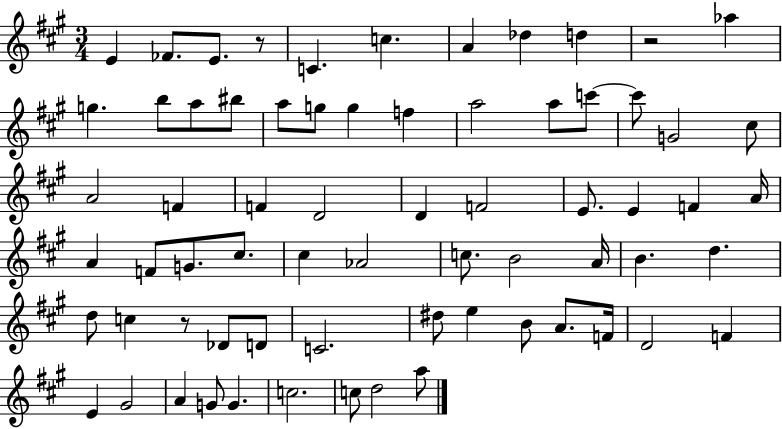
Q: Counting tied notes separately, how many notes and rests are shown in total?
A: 68